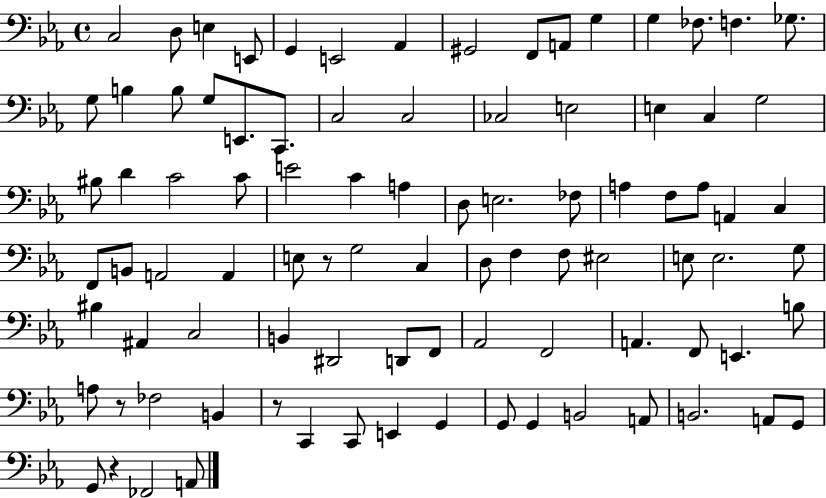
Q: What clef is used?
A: bass